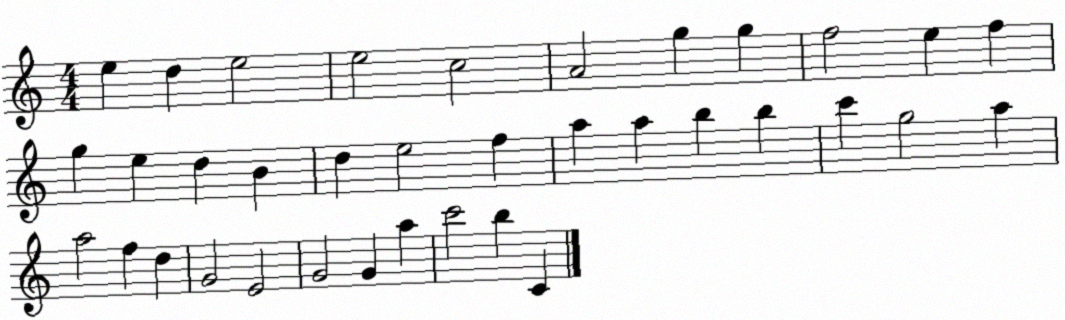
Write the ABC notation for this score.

X:1
T:
M:4/4
L:1/8
K:C
e2 d2 e4 | e4 c4 | A4 g2 g2 | f4 e2 f2 |
g2 e2 d2 B2 | d2 e4 f2 | a2 a2 b2 b2 | c'2 g4 a2 |
a4 f2 d2 | G4 E4 | G4 G2 a2 | c'4 b2 C2 |]